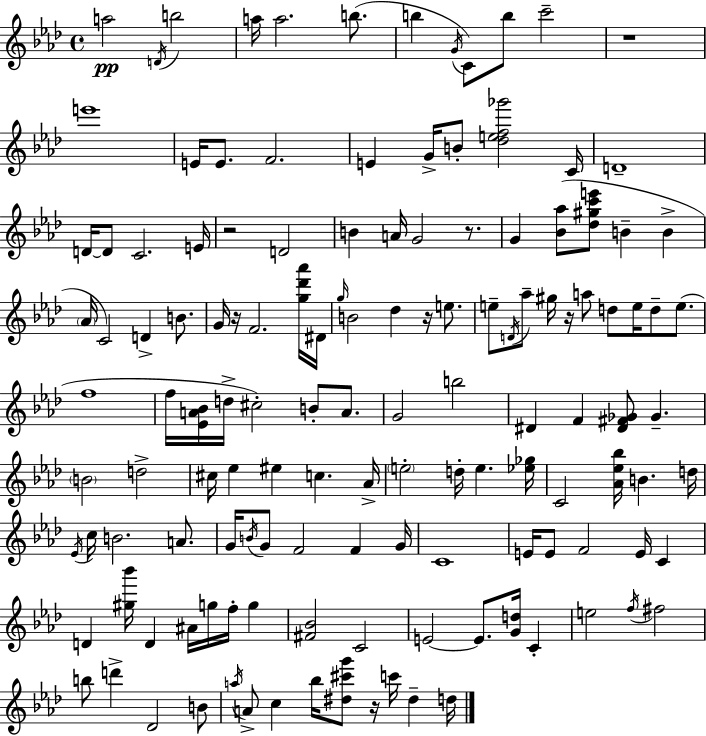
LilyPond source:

{
  \clef treble
  \time 4/4
  \defaultTimeSignature
  \key aes \major
  a''2\pp \acciaccatura { d'16 } b''2 | a''16 a''2. b''8.( | b''4 \acciaccatura { g'16 }) c'8 b''8 c'''2-- | r1 | \break e'''1 | e'16 e'8. f'2. | e'4 g'16-> b'8-. <des'' e'' f'' ges'''>2 c'16 | d'1-- | \break d'16~ d'8 c'2. e'16 | r2 d'2 | b'4 a'16 g'2 r8. | g'4 <bes' aes''>8( <des'' gis'' c''' e'''>8 b'4-- b'4-> | \break \parenthesize aes'16 c'2) d'4-> b'8. | g'16 r16 f'2. <g'' des''' aes'''>16 dis'16 | \grace { g''16 } b'2 des''4 r16 e''8. | e''8-- \acciaccatura { d'16 } aes''8-- gis''16 r16 a''8 d''8 e''16 d''8-- e''8.( | \break f''1 | f''16 <ees' a' bes'>16 d''16-> cis''2-.) b'8-. a'8. | g'2 b''2 | dis'4 f'4 <dis' fis' ges'>8 ges'4.-- | \break \parenthesize b'2 d''2-> | cis''16 ees''4 eis''4 c''4. aes'16-> | \parenthesize e''2-. d''16-. e''4. <ees'' ges''>16 | c'2 <aes' ees'' bes''>16 b'4. d''16 | \break \acciaccatura { ees'16 } c''16 b'2. a'8. | g'16 \acciaccatura { b'16 } g'8 f'2 f'4 g'16 | c'1 | e'16 e'8 f'2 e'16 c'4 | \break d'4 <gis'' bes'''>16 d'4 ais'16 g''16 f''16-. g''4 | <fis' bes'>2 c'2 | e'2~ e'8. <g' d''>16 c'4-. | e''2 \acciaccatura { f''16 } fis''2 | \break b''8 d'''4-> des'2 b'8 | \acciaccatura { a''16 } a'8-> c''4 bes''16 <dis'' cis''' g'''>8 r16 c'''16 dis''4-- d''16 | \bar "|."
}